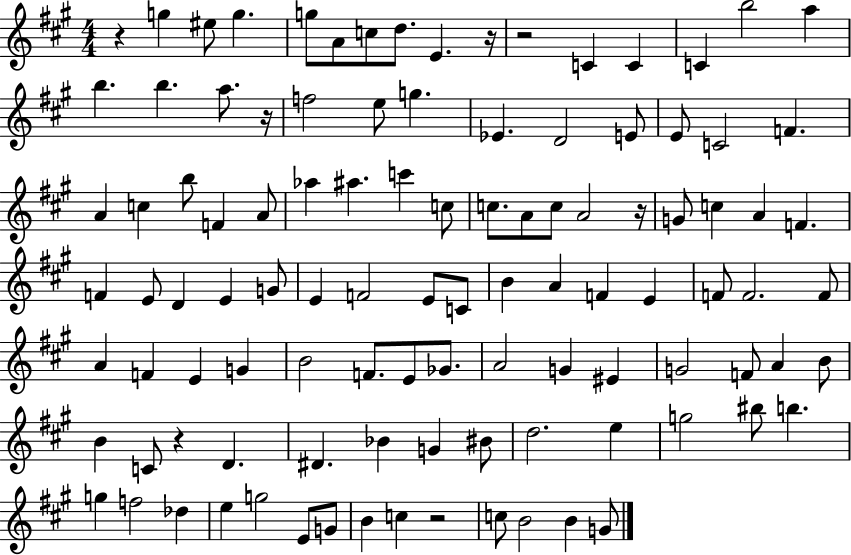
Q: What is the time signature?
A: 4/4